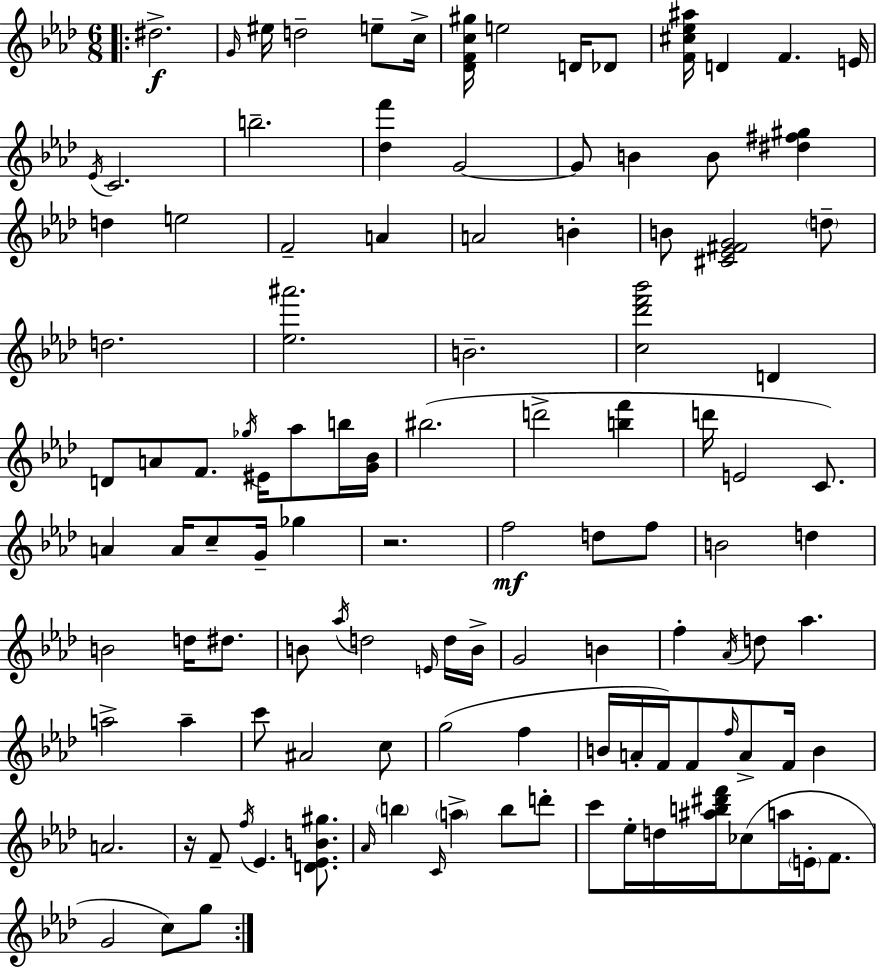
{
  \clef treble
  \numericTimeSignature
  \time 6/8
  \key f \minor
  \repeat volta 2 { \bar ".|:" dis''2.->\f | \grace { g'16 } eis''16 d''2-- e''8-- c''16-> | <des' f' c'' gis''>16 e''2 d'16 des'8 | <f' cis'' ees'' ais''>16 d'4 f'4. e'16 | \break \acciaccatura { ees'16 } c'2. | b''2.-- | <des'' f'''>4 g'2~ | g'8 b'4 b'8 <dis'' fis'' gis''>4 | \break d''4 e''2 | f'2-- a'4 | a'2 b'4-. | b'8 <cis' ees' fis' g'>2 \parenthesize d''8-- | \break d''2. | <ees'' ais'''>2. | b'2.-- | <c'' des''' f''' bes'''>2 d'4 | \break d'8 a'8 f'8. \acciaccatura { ges''16 } eis'16 aes''8 b''16 <g' bes'>16 | bis''2.( | d'''2-> <b'' f'''>4 | d'''16 e'2 c'8.) | \break a'4 a'16 c''8-- g'16-- ges''4 | r2. | f''2\mf d''8 f''8 | b'2 d''4 | \break b'2 d''16 dis''8. | b'8 \acciaccatura { aes''16 } d''2 \grace { e'16 } d''16 b'16-> | g'2 b'4 | f''4-. \acciaccatura { aes'16 } d''8 aes''4. | \break a''2-> a''4-- | c'''8 ais'2 c''8 | g''2( f''4 | b'16 a'16-. f'16) f'8 \grace { f''16 } a'8-> f'16 b'4 | \break a'2. | r16 f'8-- \acciaccatura { f''16 } ees'4. <d' ees' b' gis''>8. | \grace { aes'16 } \parenthesize b''4 \grace { c'16 } \parenthesize a''4-> b''8 d'''8-. | c'''8 ees''16-. d''16 <ais'' b'' dis''' f'''>16 ces''8( a''16 \parenthesize e'16-. f'8. | \break g'2 c''8) g''8 | }
}